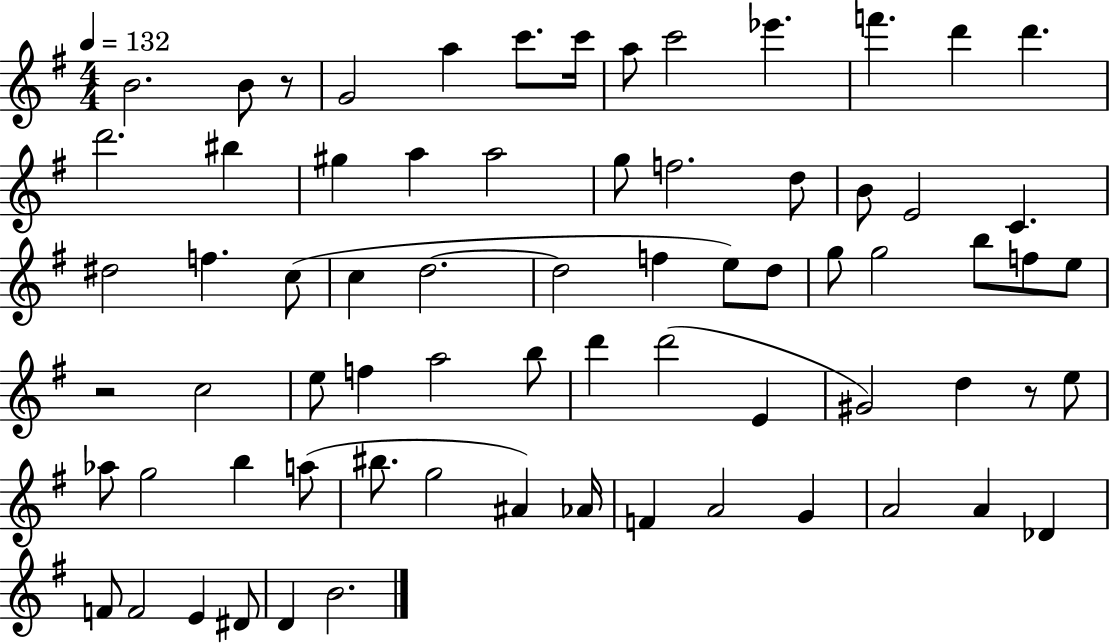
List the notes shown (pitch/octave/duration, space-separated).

B4/h. B4/e R/e G4/h A5/q C6/e. C6/s A5/e C6/h Eb6/q. F6/q. D6/q D6/q. D6/h. B#5/q G#5/q A5/q A5/h G5/e F5/h. D5/e B4/e E4/h C4/q. D#5/h F5/q. C5/e C5/q D5/h. D5/h F5/q E5/e D5/e G5/e G5/h B5/e F5/e E5/e R/h C5/h E5/e F5/q A5/h B5/e D6/q D6/h E4/q G#4/h D5/q R/e E5/e Ab5/e G5/h B5/q A5/e B#5/e. G5/h A#4/q Ab4/s F4/q A4/h G4/q A4/h A4/q Db4/q F4/e F4/h E4/q D#4/e D4/q B4/h.